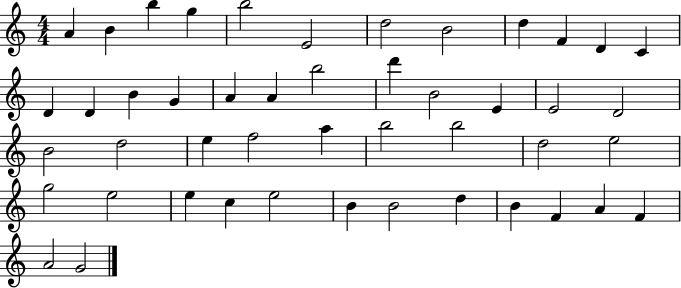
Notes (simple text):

A4/q B4/q B5/q G5/q B5/h E4/h D5/h B4/h D5/q F4/q D4/q C4/q D4/q D4/q B4/q G4/q A4/q A4/q B5/h D6/q B4/h E4/q E4/h D4/h B4/h D5/h E5/q F5/h A5/q B5/h B5/h D5/h E5/h G5/h E5/h E5/q C5/q E5/h B4/q B4/h D5/q B4/q F4/q A4/q F4/q A4/h G4/h